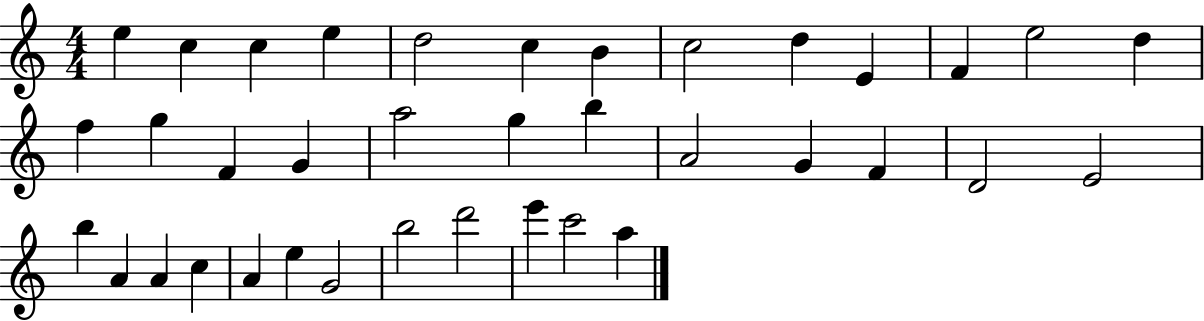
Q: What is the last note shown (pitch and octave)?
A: A5